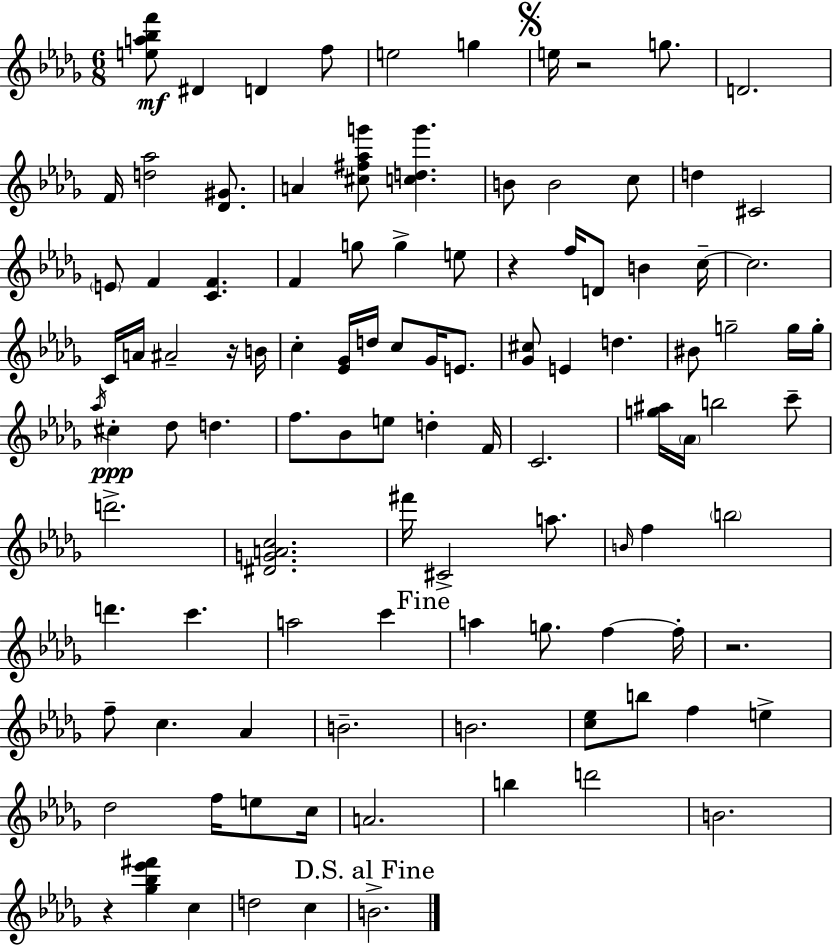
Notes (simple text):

[E5,A5,Bb5,F6]/e D#4/q D4/q F5/e E5/h G5/q E5/s R/h G5/e. D4/h. F4/s [D5,Ab5]/h [Db4,G#4]/e. A4/q [C#5,F#5,Ab5,G6]/e [C5,D5,G6]/q. B4/e B4/h C5/e D5/q C#4/h E4/e F4/q [C4,F4]/q. F4/q G5/e G5/q E5/e R/q F5/s D4/e B4/q C5/s C5/h. C4/s A4/s A#4/h R/s B4/s C5/q [Eb4,Gb4]/s D5/s C5/e Gb4/s E4/e. [Gb4,C#5]/e E4/q D5/q. B#4/e G5/h G5/s G5/s {Ab5/s} C#5/q Db5/e D5/q. F5/e. Bb4/e E5/e D5/q F4/s C4/h. [G5,A#5]/s Ab4/s B5/h C6/e D6/h. [D#4,G4,A4,C5]/h. F#6/s C#4/h A5/e. {B4/s} F5/q B5/h D6/q. C6/q. A5/h C6/q A5/q G5/e. F5/q F5/s R/h. F5/e C5/q. Ab4/q B4/h. B4/h. [C5,Eb5]/e B5/e F5/q E5/q Db5/h F5/s E5/e C5/s A4/h. B5/q D6/h B4/h. R/q [Gb5,Bb5,Eb6,F#6]/q C5/q D5/h C5/q B4/h.